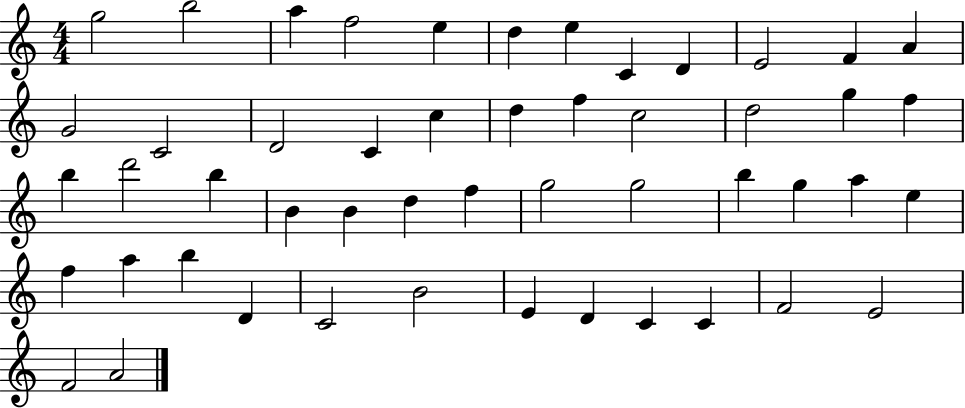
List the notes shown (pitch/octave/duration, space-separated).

G5/h B5/h A5/q F5/h E5/q D5/q E5/q C4/q D4/q E4/h F4/q A4/q G4/h C4/h D4/h C4/q C5/q D5/q F5/q C5/h D5/h G5/q F5/q B5/q D6/h B5/q B4/q B4/q D5/q F5/q G5/h G5/h B5/q G5/q A5/q E5/q F5/q A5/q B5/q D4/q C4/h B4/h E4/q D4/q C4/q C4/q F4/h E4/h F4/h A4/h